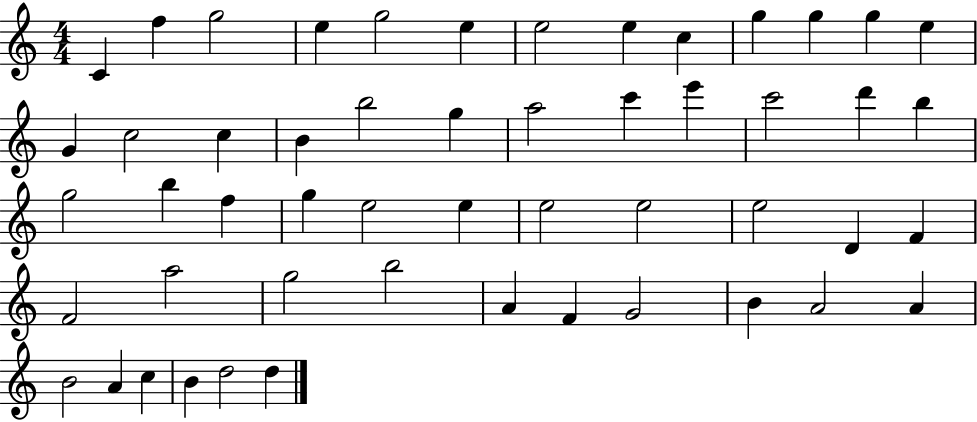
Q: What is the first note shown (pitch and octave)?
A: C4